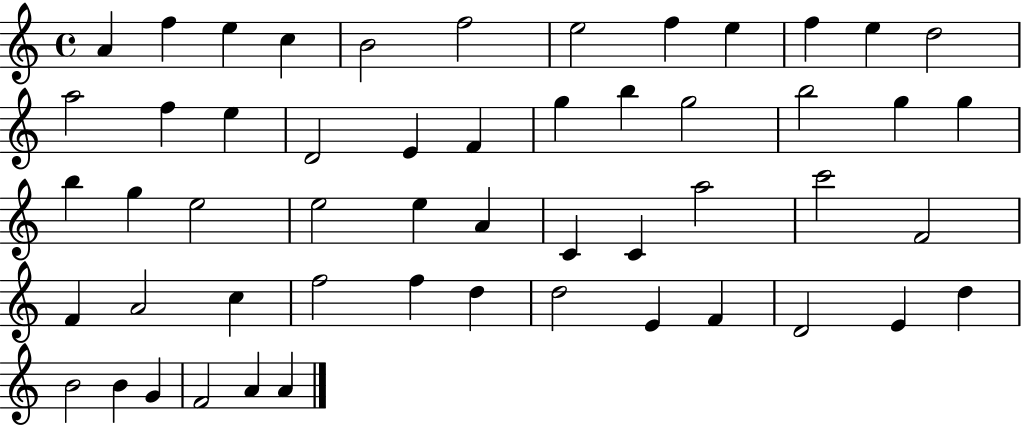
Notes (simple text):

A4/q F5/q E5/q C5/q B4/h F5/h E5/h F5/q E5/q F5/q E5/q D5/h A5/h F5/q E5/q D4/h E4/q F4/q G5/q B5/q G5/h B5/h G5/q G5/q B5/q G5/q E5/h E5/h E5/q A4/q C4/q C4/q A5/h C6/h F4/h F4/q A4/h C5/q F5/h F5/q D5/q D5/h E4/q F4/q D4/h E4/q D5/q B4/h B4/q G4/q F4/h A4/q A4/q